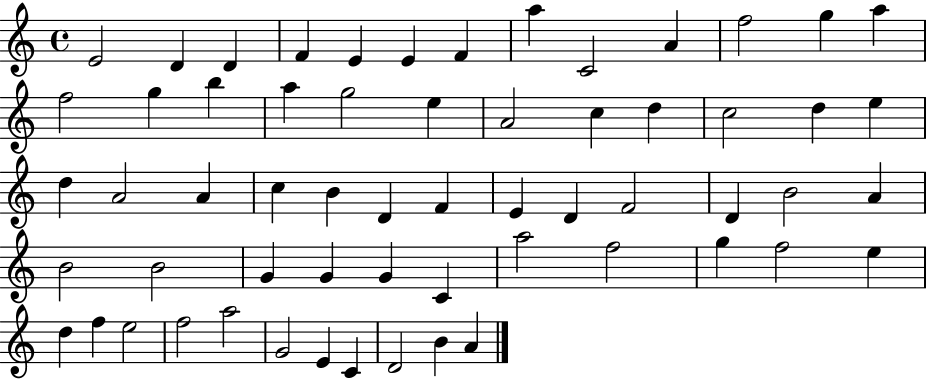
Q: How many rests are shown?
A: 0